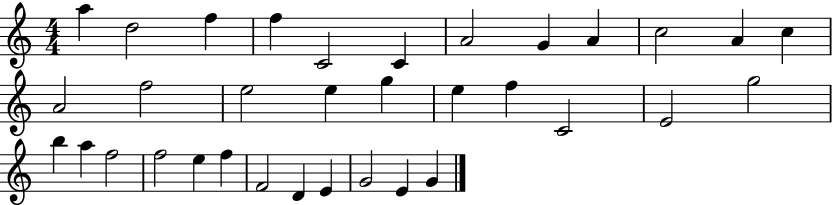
X:1
T:
M:4/4
L:1/8
K:C
a2 d4 f2 | f2 C4 C2 | A4 G2 A2 | c4 A2 c2 |
A4 f4 | e4 e2 g2 | e2 f2 C4 | E4 g4 |
b2 a2 f4 | f4 e2 f2 | F4 D2 E2 | G4 E2 G2 |]